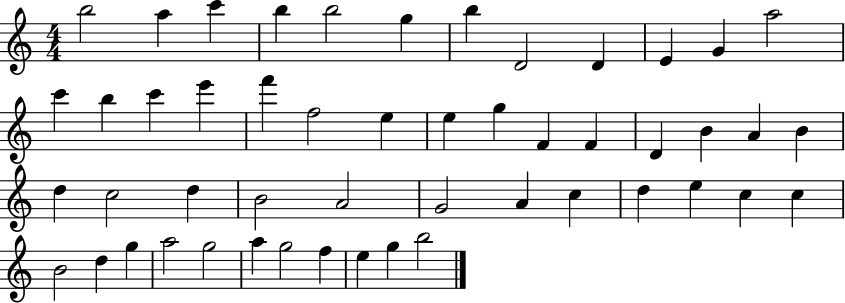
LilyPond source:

{
  \clef treble
  \numericTimeSignature
  \time 4/4
  \key c \major
  b''2 a''4 c'''4 | b''4 b''2 g''4 | b''4 d'2 d'4 | e'4 g'4 a''2 | \break c'''4 b''4 c'''4 e'''4 | f'''4 f''2 e''4 | e''4 g''4 f'4 f'4 | d'4 b'4 a'4 b'4 | \break d''4 c''2 d''4 | b'2 a'2 | g'2 a'4 c''4 | d''4 e''4 c''4 c''4 | \break b'2 d''4 g''4 | a''2 g''2 | a''4 g''2 f''4 | e''4 g''4 b''2 | \break \bar "|."
}